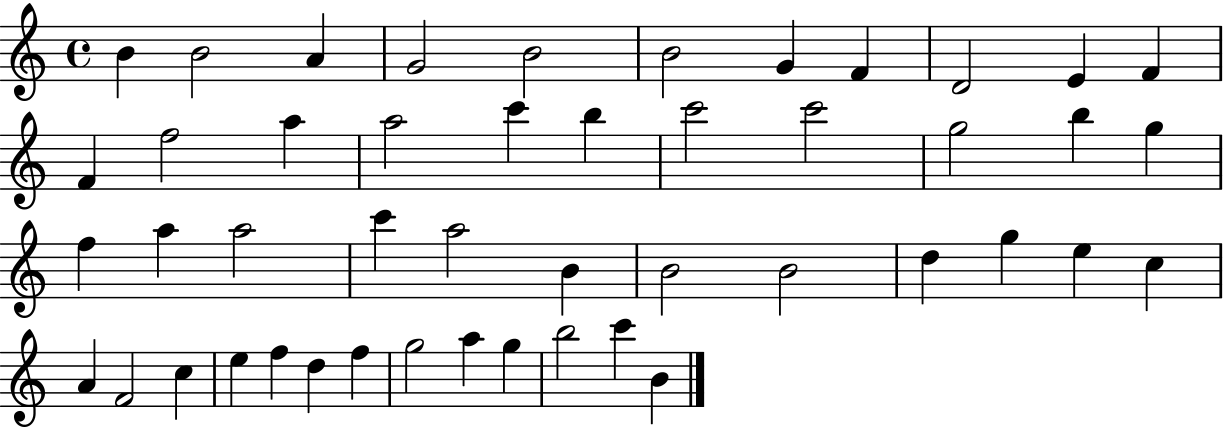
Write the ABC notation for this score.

X:1
T:
M:C
L:1/8
K:C
B2 B4 A2 | G4 B4 | B4 G2 F2 | D4 E2 F2 |
F2 f4 a2 | a4 c'2 b2 | c'4 c'4 | g4 b2 g2 |
f2 a2 a4 | c'2 a4 B2 | B4 B4 | d2 g2 e2 c2 |
A2 F4 c2 | e2 f2 d2 f2 | g4 a2 g2 | b4 c'2 B2 |]